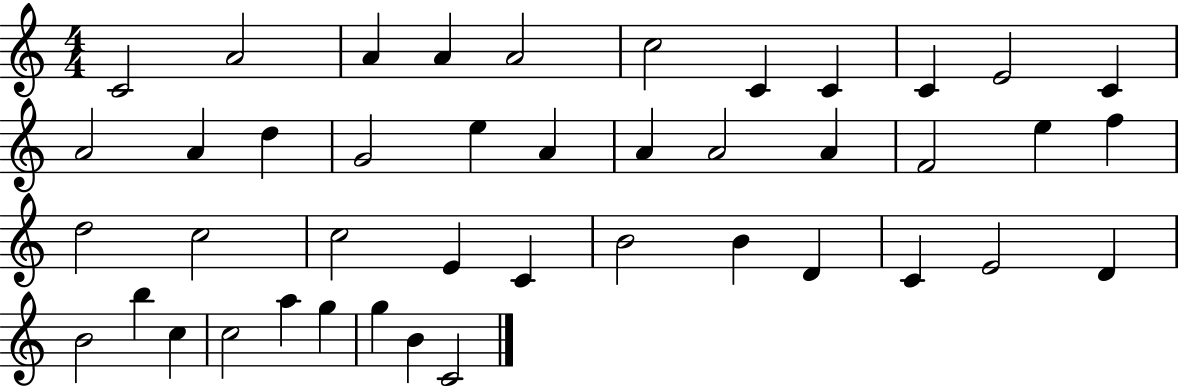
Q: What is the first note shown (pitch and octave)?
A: C4